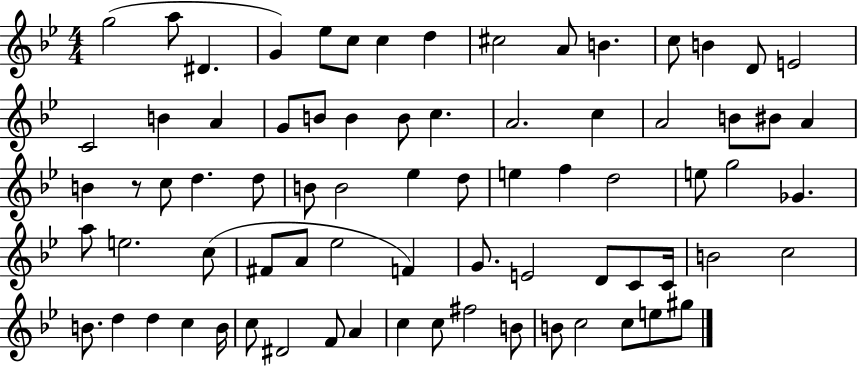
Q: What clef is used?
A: treble